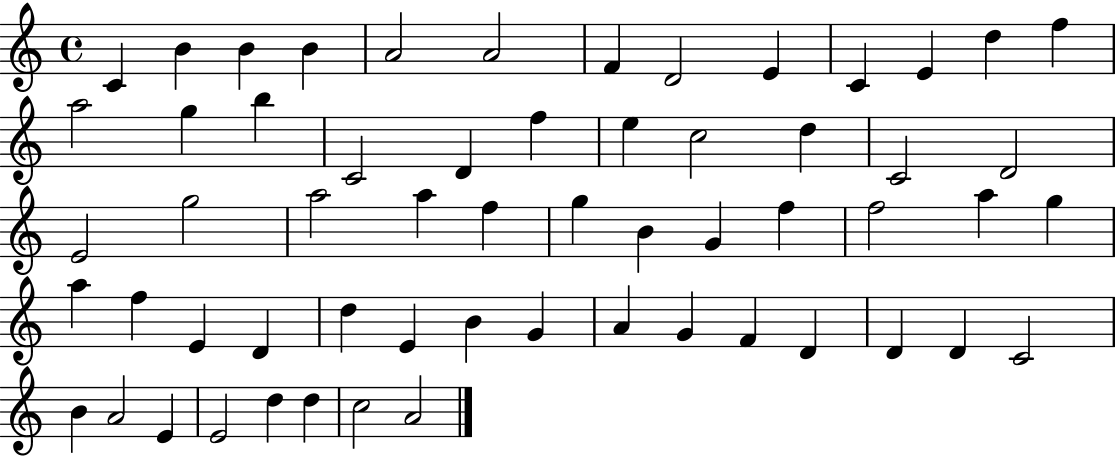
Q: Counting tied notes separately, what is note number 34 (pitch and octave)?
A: F5